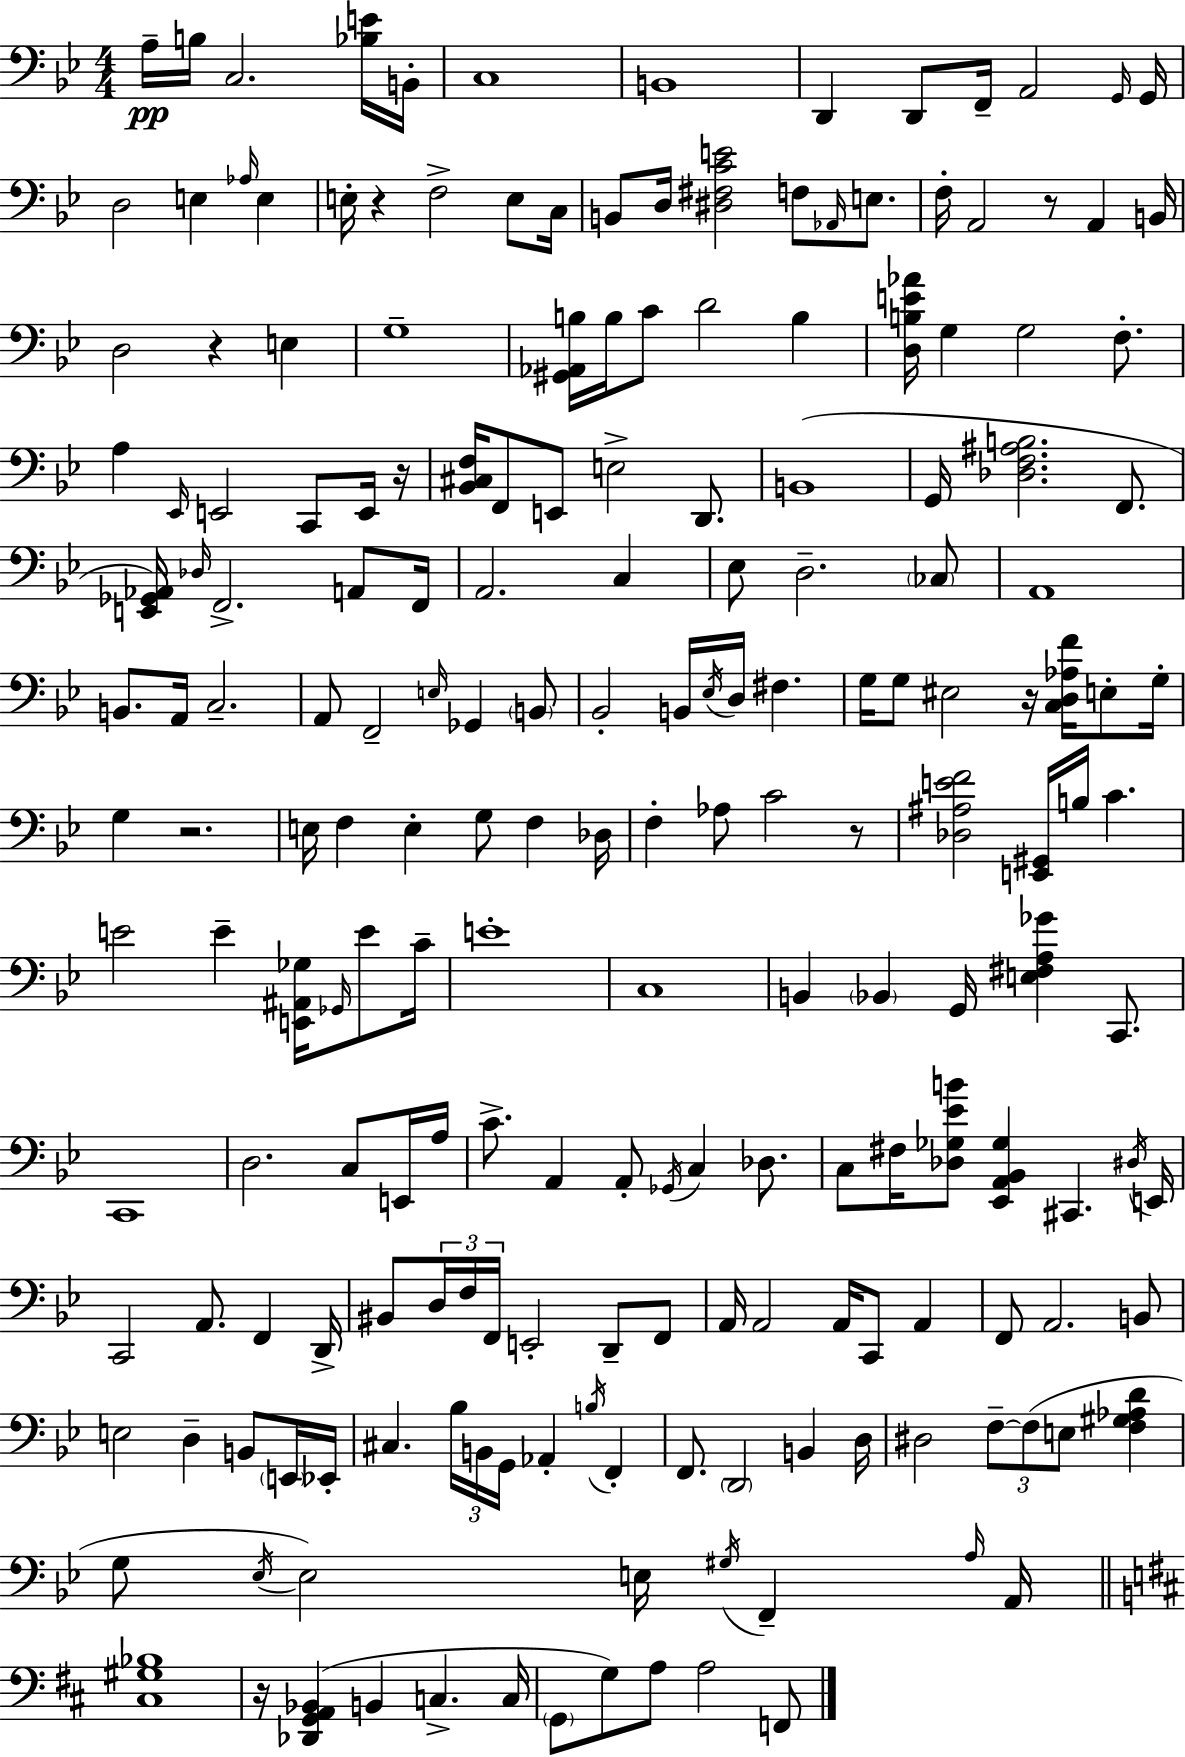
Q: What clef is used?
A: bass